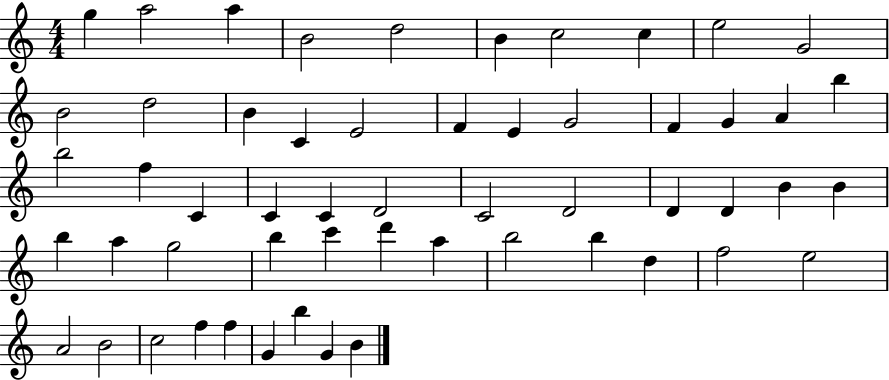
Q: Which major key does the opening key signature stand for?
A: C major